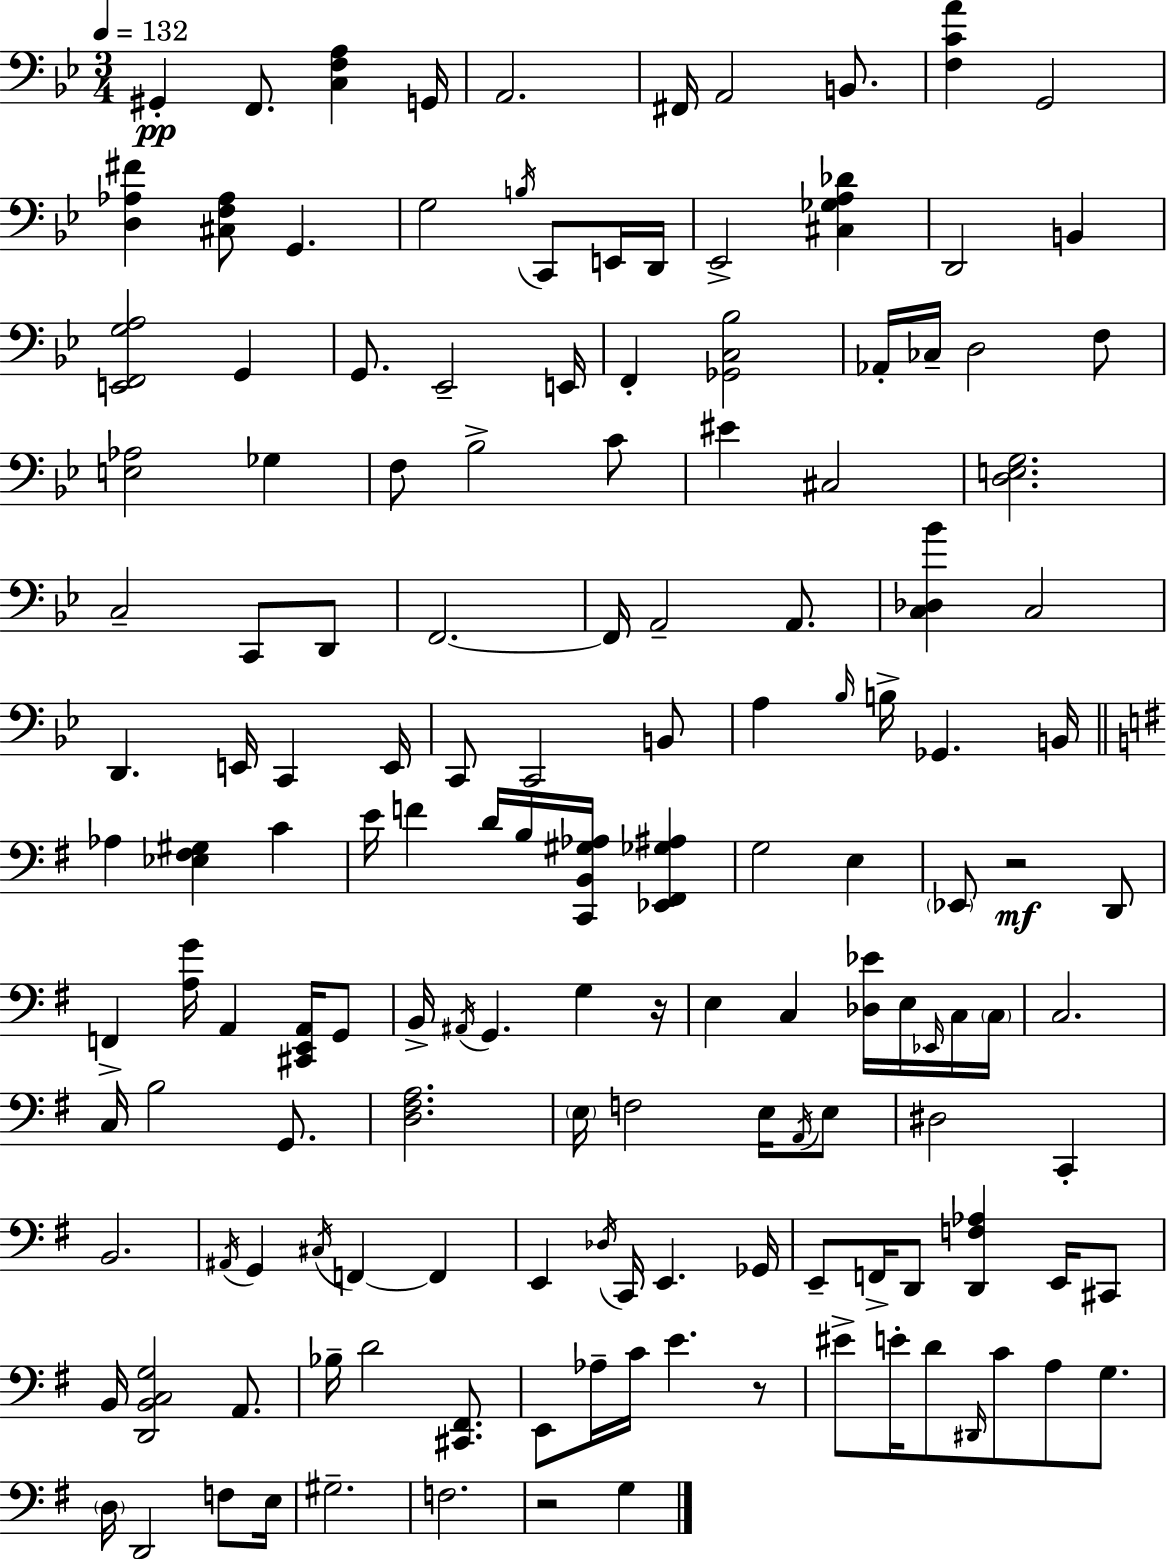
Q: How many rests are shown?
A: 4